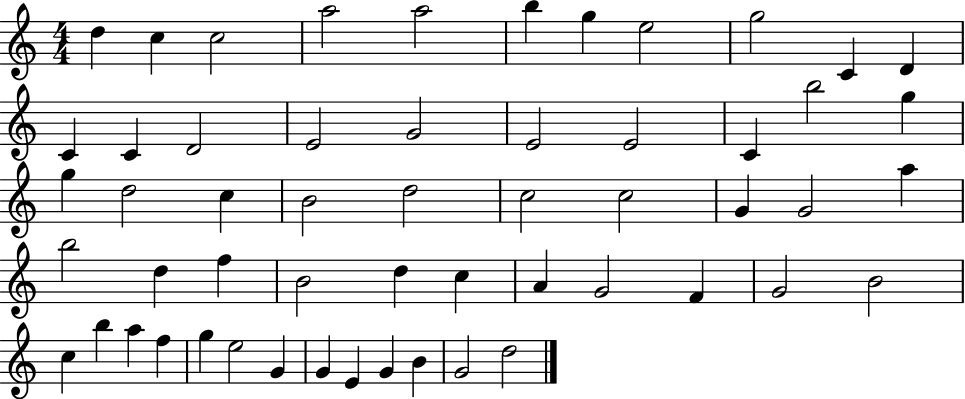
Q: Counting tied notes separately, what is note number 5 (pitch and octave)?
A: A5